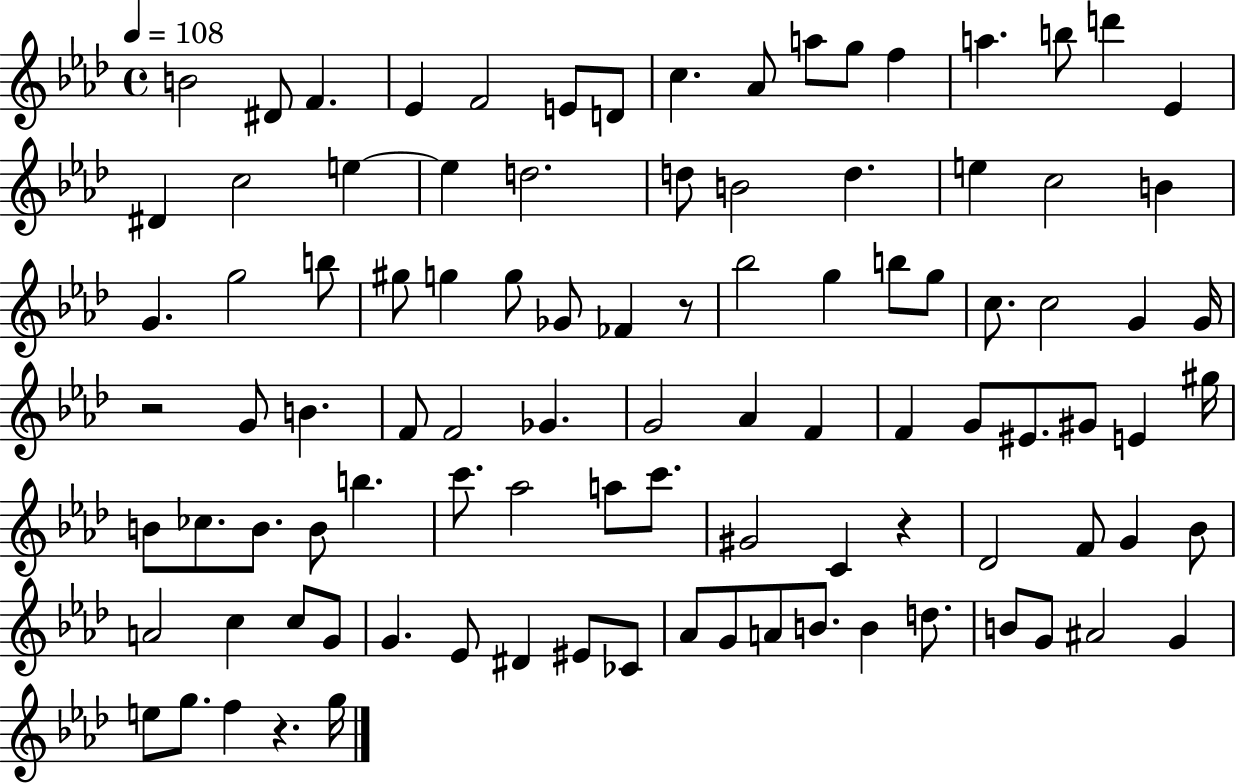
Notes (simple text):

B4/h D#4/e F4/q. Eb4/q F4/h E4/e D4/e C5/q. Ab4/e A5/e G5/e F5/q A5/q. B5/e D6/q Eb4/q D#4/q C5/h E5/q E5/q D5/h. D5/e B4/h D5/q. E5/q C5/h B4/q G4/q. G5/h B5/e G#5/e G5/q G5/e Gb4/e Fb4/q R/e Bb5/h G5/q B5/e G5/e C5/e. C5/h G4/q G4/s R/h G4/e B4/q. F4/e F4/h Gb4/q. G4/h Ab4/q F4/q F4/q G4/e E#4/e. G#4/e E4/q G#5/s B4/e Cb5/e. B4/e. B4/e B5/q. C6/e. Ab5/h A5/e C6/e. G#4/h C4/q R/q Db4/h F4/e G4/q Bb4/e A4/h C5/q C5/e G4/e G4/q. Eb4/e D#4/q E#4/e Cb4/e Ab4/e G4/e A4/e B4/e. B4/q D5/e. B4/e G4/e A#4/h G4/q E5/e G5/e. F5/q R/q. G5/s